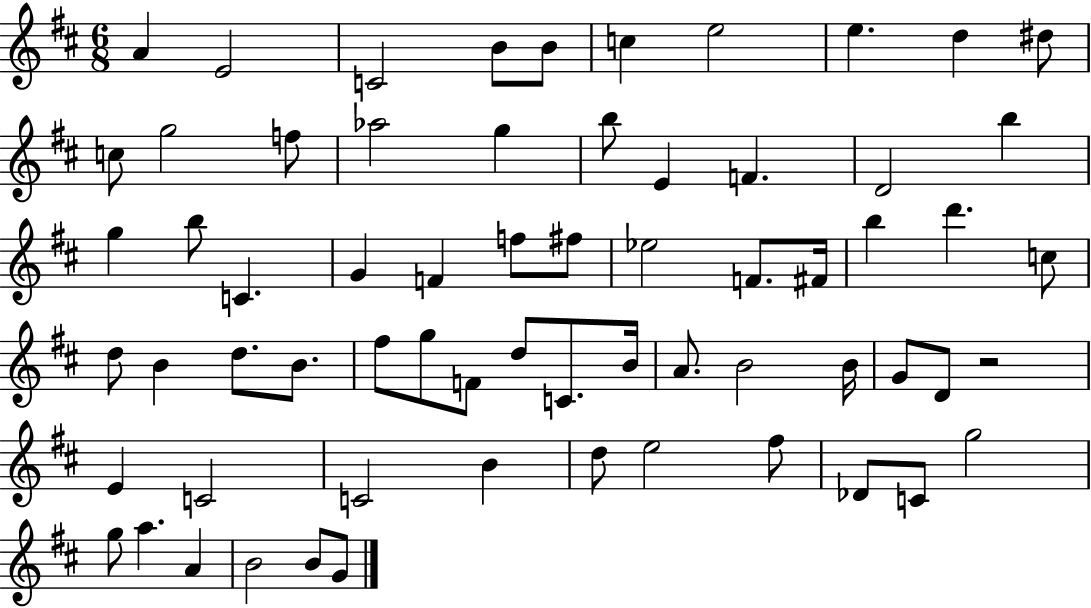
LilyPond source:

{
  \clef treble
  \numericTimeSignature
  \time 6/8
  \key d \major
  a'4 e'2 | c'2 b'8 b'8 | c''4 e''2 | e''4. d''4 dis''8 | \break c''8 g''2 f''8 | aes''2 g''4 | b''8 e'4 f'4. | d'2 b''4 | \break g''4 b''8 c'4. | g'4 f'4 f''8 fis''8 | ees''2 f'8. fis'16 | b''4 d'''4. c''8 | \break d''8 b'4 d''8. b'8. | fis''8 g''8 f'8 d''8 c'8. b'16 | a'8. b'2 b'16 | g'8 d'8 r2 | \break e'4 c'2 | c'2 b'4 | d''8 e''2 fis''8 | des'8 c'8 g''2 | \break g''8 a''4. a'4 | b'2 b'8 g'8 | \bar "|."
}